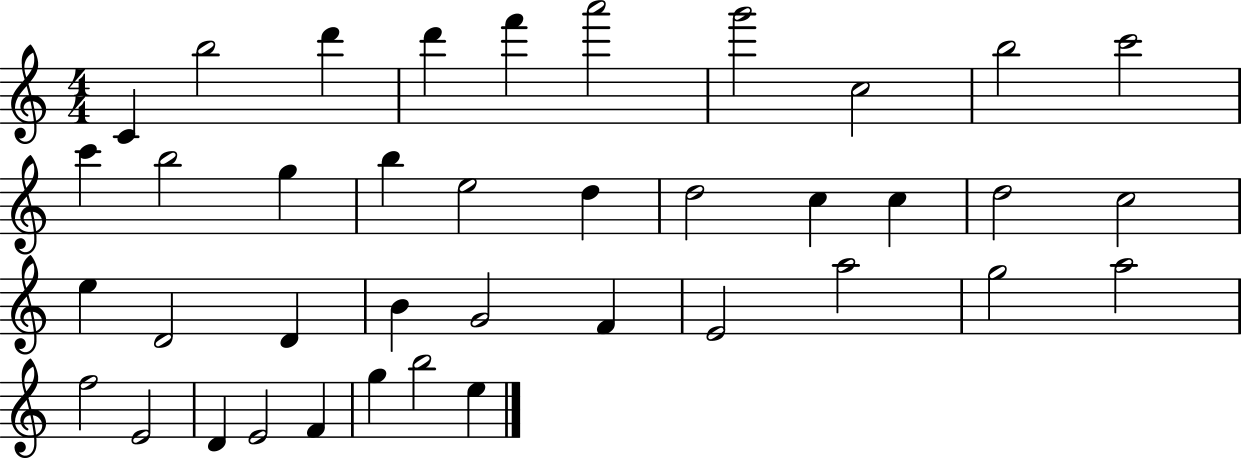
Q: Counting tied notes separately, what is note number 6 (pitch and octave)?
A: A6